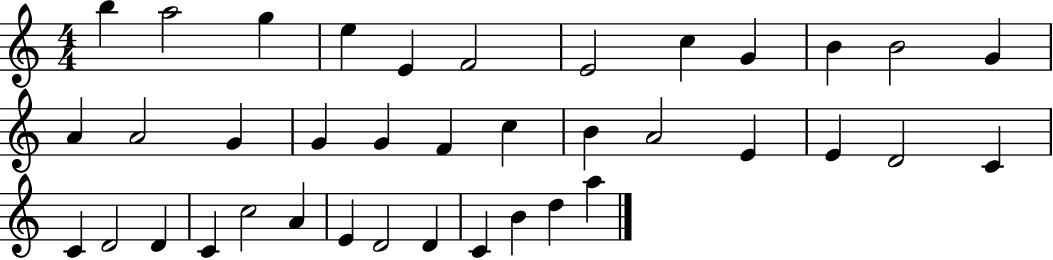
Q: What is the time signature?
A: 4/4